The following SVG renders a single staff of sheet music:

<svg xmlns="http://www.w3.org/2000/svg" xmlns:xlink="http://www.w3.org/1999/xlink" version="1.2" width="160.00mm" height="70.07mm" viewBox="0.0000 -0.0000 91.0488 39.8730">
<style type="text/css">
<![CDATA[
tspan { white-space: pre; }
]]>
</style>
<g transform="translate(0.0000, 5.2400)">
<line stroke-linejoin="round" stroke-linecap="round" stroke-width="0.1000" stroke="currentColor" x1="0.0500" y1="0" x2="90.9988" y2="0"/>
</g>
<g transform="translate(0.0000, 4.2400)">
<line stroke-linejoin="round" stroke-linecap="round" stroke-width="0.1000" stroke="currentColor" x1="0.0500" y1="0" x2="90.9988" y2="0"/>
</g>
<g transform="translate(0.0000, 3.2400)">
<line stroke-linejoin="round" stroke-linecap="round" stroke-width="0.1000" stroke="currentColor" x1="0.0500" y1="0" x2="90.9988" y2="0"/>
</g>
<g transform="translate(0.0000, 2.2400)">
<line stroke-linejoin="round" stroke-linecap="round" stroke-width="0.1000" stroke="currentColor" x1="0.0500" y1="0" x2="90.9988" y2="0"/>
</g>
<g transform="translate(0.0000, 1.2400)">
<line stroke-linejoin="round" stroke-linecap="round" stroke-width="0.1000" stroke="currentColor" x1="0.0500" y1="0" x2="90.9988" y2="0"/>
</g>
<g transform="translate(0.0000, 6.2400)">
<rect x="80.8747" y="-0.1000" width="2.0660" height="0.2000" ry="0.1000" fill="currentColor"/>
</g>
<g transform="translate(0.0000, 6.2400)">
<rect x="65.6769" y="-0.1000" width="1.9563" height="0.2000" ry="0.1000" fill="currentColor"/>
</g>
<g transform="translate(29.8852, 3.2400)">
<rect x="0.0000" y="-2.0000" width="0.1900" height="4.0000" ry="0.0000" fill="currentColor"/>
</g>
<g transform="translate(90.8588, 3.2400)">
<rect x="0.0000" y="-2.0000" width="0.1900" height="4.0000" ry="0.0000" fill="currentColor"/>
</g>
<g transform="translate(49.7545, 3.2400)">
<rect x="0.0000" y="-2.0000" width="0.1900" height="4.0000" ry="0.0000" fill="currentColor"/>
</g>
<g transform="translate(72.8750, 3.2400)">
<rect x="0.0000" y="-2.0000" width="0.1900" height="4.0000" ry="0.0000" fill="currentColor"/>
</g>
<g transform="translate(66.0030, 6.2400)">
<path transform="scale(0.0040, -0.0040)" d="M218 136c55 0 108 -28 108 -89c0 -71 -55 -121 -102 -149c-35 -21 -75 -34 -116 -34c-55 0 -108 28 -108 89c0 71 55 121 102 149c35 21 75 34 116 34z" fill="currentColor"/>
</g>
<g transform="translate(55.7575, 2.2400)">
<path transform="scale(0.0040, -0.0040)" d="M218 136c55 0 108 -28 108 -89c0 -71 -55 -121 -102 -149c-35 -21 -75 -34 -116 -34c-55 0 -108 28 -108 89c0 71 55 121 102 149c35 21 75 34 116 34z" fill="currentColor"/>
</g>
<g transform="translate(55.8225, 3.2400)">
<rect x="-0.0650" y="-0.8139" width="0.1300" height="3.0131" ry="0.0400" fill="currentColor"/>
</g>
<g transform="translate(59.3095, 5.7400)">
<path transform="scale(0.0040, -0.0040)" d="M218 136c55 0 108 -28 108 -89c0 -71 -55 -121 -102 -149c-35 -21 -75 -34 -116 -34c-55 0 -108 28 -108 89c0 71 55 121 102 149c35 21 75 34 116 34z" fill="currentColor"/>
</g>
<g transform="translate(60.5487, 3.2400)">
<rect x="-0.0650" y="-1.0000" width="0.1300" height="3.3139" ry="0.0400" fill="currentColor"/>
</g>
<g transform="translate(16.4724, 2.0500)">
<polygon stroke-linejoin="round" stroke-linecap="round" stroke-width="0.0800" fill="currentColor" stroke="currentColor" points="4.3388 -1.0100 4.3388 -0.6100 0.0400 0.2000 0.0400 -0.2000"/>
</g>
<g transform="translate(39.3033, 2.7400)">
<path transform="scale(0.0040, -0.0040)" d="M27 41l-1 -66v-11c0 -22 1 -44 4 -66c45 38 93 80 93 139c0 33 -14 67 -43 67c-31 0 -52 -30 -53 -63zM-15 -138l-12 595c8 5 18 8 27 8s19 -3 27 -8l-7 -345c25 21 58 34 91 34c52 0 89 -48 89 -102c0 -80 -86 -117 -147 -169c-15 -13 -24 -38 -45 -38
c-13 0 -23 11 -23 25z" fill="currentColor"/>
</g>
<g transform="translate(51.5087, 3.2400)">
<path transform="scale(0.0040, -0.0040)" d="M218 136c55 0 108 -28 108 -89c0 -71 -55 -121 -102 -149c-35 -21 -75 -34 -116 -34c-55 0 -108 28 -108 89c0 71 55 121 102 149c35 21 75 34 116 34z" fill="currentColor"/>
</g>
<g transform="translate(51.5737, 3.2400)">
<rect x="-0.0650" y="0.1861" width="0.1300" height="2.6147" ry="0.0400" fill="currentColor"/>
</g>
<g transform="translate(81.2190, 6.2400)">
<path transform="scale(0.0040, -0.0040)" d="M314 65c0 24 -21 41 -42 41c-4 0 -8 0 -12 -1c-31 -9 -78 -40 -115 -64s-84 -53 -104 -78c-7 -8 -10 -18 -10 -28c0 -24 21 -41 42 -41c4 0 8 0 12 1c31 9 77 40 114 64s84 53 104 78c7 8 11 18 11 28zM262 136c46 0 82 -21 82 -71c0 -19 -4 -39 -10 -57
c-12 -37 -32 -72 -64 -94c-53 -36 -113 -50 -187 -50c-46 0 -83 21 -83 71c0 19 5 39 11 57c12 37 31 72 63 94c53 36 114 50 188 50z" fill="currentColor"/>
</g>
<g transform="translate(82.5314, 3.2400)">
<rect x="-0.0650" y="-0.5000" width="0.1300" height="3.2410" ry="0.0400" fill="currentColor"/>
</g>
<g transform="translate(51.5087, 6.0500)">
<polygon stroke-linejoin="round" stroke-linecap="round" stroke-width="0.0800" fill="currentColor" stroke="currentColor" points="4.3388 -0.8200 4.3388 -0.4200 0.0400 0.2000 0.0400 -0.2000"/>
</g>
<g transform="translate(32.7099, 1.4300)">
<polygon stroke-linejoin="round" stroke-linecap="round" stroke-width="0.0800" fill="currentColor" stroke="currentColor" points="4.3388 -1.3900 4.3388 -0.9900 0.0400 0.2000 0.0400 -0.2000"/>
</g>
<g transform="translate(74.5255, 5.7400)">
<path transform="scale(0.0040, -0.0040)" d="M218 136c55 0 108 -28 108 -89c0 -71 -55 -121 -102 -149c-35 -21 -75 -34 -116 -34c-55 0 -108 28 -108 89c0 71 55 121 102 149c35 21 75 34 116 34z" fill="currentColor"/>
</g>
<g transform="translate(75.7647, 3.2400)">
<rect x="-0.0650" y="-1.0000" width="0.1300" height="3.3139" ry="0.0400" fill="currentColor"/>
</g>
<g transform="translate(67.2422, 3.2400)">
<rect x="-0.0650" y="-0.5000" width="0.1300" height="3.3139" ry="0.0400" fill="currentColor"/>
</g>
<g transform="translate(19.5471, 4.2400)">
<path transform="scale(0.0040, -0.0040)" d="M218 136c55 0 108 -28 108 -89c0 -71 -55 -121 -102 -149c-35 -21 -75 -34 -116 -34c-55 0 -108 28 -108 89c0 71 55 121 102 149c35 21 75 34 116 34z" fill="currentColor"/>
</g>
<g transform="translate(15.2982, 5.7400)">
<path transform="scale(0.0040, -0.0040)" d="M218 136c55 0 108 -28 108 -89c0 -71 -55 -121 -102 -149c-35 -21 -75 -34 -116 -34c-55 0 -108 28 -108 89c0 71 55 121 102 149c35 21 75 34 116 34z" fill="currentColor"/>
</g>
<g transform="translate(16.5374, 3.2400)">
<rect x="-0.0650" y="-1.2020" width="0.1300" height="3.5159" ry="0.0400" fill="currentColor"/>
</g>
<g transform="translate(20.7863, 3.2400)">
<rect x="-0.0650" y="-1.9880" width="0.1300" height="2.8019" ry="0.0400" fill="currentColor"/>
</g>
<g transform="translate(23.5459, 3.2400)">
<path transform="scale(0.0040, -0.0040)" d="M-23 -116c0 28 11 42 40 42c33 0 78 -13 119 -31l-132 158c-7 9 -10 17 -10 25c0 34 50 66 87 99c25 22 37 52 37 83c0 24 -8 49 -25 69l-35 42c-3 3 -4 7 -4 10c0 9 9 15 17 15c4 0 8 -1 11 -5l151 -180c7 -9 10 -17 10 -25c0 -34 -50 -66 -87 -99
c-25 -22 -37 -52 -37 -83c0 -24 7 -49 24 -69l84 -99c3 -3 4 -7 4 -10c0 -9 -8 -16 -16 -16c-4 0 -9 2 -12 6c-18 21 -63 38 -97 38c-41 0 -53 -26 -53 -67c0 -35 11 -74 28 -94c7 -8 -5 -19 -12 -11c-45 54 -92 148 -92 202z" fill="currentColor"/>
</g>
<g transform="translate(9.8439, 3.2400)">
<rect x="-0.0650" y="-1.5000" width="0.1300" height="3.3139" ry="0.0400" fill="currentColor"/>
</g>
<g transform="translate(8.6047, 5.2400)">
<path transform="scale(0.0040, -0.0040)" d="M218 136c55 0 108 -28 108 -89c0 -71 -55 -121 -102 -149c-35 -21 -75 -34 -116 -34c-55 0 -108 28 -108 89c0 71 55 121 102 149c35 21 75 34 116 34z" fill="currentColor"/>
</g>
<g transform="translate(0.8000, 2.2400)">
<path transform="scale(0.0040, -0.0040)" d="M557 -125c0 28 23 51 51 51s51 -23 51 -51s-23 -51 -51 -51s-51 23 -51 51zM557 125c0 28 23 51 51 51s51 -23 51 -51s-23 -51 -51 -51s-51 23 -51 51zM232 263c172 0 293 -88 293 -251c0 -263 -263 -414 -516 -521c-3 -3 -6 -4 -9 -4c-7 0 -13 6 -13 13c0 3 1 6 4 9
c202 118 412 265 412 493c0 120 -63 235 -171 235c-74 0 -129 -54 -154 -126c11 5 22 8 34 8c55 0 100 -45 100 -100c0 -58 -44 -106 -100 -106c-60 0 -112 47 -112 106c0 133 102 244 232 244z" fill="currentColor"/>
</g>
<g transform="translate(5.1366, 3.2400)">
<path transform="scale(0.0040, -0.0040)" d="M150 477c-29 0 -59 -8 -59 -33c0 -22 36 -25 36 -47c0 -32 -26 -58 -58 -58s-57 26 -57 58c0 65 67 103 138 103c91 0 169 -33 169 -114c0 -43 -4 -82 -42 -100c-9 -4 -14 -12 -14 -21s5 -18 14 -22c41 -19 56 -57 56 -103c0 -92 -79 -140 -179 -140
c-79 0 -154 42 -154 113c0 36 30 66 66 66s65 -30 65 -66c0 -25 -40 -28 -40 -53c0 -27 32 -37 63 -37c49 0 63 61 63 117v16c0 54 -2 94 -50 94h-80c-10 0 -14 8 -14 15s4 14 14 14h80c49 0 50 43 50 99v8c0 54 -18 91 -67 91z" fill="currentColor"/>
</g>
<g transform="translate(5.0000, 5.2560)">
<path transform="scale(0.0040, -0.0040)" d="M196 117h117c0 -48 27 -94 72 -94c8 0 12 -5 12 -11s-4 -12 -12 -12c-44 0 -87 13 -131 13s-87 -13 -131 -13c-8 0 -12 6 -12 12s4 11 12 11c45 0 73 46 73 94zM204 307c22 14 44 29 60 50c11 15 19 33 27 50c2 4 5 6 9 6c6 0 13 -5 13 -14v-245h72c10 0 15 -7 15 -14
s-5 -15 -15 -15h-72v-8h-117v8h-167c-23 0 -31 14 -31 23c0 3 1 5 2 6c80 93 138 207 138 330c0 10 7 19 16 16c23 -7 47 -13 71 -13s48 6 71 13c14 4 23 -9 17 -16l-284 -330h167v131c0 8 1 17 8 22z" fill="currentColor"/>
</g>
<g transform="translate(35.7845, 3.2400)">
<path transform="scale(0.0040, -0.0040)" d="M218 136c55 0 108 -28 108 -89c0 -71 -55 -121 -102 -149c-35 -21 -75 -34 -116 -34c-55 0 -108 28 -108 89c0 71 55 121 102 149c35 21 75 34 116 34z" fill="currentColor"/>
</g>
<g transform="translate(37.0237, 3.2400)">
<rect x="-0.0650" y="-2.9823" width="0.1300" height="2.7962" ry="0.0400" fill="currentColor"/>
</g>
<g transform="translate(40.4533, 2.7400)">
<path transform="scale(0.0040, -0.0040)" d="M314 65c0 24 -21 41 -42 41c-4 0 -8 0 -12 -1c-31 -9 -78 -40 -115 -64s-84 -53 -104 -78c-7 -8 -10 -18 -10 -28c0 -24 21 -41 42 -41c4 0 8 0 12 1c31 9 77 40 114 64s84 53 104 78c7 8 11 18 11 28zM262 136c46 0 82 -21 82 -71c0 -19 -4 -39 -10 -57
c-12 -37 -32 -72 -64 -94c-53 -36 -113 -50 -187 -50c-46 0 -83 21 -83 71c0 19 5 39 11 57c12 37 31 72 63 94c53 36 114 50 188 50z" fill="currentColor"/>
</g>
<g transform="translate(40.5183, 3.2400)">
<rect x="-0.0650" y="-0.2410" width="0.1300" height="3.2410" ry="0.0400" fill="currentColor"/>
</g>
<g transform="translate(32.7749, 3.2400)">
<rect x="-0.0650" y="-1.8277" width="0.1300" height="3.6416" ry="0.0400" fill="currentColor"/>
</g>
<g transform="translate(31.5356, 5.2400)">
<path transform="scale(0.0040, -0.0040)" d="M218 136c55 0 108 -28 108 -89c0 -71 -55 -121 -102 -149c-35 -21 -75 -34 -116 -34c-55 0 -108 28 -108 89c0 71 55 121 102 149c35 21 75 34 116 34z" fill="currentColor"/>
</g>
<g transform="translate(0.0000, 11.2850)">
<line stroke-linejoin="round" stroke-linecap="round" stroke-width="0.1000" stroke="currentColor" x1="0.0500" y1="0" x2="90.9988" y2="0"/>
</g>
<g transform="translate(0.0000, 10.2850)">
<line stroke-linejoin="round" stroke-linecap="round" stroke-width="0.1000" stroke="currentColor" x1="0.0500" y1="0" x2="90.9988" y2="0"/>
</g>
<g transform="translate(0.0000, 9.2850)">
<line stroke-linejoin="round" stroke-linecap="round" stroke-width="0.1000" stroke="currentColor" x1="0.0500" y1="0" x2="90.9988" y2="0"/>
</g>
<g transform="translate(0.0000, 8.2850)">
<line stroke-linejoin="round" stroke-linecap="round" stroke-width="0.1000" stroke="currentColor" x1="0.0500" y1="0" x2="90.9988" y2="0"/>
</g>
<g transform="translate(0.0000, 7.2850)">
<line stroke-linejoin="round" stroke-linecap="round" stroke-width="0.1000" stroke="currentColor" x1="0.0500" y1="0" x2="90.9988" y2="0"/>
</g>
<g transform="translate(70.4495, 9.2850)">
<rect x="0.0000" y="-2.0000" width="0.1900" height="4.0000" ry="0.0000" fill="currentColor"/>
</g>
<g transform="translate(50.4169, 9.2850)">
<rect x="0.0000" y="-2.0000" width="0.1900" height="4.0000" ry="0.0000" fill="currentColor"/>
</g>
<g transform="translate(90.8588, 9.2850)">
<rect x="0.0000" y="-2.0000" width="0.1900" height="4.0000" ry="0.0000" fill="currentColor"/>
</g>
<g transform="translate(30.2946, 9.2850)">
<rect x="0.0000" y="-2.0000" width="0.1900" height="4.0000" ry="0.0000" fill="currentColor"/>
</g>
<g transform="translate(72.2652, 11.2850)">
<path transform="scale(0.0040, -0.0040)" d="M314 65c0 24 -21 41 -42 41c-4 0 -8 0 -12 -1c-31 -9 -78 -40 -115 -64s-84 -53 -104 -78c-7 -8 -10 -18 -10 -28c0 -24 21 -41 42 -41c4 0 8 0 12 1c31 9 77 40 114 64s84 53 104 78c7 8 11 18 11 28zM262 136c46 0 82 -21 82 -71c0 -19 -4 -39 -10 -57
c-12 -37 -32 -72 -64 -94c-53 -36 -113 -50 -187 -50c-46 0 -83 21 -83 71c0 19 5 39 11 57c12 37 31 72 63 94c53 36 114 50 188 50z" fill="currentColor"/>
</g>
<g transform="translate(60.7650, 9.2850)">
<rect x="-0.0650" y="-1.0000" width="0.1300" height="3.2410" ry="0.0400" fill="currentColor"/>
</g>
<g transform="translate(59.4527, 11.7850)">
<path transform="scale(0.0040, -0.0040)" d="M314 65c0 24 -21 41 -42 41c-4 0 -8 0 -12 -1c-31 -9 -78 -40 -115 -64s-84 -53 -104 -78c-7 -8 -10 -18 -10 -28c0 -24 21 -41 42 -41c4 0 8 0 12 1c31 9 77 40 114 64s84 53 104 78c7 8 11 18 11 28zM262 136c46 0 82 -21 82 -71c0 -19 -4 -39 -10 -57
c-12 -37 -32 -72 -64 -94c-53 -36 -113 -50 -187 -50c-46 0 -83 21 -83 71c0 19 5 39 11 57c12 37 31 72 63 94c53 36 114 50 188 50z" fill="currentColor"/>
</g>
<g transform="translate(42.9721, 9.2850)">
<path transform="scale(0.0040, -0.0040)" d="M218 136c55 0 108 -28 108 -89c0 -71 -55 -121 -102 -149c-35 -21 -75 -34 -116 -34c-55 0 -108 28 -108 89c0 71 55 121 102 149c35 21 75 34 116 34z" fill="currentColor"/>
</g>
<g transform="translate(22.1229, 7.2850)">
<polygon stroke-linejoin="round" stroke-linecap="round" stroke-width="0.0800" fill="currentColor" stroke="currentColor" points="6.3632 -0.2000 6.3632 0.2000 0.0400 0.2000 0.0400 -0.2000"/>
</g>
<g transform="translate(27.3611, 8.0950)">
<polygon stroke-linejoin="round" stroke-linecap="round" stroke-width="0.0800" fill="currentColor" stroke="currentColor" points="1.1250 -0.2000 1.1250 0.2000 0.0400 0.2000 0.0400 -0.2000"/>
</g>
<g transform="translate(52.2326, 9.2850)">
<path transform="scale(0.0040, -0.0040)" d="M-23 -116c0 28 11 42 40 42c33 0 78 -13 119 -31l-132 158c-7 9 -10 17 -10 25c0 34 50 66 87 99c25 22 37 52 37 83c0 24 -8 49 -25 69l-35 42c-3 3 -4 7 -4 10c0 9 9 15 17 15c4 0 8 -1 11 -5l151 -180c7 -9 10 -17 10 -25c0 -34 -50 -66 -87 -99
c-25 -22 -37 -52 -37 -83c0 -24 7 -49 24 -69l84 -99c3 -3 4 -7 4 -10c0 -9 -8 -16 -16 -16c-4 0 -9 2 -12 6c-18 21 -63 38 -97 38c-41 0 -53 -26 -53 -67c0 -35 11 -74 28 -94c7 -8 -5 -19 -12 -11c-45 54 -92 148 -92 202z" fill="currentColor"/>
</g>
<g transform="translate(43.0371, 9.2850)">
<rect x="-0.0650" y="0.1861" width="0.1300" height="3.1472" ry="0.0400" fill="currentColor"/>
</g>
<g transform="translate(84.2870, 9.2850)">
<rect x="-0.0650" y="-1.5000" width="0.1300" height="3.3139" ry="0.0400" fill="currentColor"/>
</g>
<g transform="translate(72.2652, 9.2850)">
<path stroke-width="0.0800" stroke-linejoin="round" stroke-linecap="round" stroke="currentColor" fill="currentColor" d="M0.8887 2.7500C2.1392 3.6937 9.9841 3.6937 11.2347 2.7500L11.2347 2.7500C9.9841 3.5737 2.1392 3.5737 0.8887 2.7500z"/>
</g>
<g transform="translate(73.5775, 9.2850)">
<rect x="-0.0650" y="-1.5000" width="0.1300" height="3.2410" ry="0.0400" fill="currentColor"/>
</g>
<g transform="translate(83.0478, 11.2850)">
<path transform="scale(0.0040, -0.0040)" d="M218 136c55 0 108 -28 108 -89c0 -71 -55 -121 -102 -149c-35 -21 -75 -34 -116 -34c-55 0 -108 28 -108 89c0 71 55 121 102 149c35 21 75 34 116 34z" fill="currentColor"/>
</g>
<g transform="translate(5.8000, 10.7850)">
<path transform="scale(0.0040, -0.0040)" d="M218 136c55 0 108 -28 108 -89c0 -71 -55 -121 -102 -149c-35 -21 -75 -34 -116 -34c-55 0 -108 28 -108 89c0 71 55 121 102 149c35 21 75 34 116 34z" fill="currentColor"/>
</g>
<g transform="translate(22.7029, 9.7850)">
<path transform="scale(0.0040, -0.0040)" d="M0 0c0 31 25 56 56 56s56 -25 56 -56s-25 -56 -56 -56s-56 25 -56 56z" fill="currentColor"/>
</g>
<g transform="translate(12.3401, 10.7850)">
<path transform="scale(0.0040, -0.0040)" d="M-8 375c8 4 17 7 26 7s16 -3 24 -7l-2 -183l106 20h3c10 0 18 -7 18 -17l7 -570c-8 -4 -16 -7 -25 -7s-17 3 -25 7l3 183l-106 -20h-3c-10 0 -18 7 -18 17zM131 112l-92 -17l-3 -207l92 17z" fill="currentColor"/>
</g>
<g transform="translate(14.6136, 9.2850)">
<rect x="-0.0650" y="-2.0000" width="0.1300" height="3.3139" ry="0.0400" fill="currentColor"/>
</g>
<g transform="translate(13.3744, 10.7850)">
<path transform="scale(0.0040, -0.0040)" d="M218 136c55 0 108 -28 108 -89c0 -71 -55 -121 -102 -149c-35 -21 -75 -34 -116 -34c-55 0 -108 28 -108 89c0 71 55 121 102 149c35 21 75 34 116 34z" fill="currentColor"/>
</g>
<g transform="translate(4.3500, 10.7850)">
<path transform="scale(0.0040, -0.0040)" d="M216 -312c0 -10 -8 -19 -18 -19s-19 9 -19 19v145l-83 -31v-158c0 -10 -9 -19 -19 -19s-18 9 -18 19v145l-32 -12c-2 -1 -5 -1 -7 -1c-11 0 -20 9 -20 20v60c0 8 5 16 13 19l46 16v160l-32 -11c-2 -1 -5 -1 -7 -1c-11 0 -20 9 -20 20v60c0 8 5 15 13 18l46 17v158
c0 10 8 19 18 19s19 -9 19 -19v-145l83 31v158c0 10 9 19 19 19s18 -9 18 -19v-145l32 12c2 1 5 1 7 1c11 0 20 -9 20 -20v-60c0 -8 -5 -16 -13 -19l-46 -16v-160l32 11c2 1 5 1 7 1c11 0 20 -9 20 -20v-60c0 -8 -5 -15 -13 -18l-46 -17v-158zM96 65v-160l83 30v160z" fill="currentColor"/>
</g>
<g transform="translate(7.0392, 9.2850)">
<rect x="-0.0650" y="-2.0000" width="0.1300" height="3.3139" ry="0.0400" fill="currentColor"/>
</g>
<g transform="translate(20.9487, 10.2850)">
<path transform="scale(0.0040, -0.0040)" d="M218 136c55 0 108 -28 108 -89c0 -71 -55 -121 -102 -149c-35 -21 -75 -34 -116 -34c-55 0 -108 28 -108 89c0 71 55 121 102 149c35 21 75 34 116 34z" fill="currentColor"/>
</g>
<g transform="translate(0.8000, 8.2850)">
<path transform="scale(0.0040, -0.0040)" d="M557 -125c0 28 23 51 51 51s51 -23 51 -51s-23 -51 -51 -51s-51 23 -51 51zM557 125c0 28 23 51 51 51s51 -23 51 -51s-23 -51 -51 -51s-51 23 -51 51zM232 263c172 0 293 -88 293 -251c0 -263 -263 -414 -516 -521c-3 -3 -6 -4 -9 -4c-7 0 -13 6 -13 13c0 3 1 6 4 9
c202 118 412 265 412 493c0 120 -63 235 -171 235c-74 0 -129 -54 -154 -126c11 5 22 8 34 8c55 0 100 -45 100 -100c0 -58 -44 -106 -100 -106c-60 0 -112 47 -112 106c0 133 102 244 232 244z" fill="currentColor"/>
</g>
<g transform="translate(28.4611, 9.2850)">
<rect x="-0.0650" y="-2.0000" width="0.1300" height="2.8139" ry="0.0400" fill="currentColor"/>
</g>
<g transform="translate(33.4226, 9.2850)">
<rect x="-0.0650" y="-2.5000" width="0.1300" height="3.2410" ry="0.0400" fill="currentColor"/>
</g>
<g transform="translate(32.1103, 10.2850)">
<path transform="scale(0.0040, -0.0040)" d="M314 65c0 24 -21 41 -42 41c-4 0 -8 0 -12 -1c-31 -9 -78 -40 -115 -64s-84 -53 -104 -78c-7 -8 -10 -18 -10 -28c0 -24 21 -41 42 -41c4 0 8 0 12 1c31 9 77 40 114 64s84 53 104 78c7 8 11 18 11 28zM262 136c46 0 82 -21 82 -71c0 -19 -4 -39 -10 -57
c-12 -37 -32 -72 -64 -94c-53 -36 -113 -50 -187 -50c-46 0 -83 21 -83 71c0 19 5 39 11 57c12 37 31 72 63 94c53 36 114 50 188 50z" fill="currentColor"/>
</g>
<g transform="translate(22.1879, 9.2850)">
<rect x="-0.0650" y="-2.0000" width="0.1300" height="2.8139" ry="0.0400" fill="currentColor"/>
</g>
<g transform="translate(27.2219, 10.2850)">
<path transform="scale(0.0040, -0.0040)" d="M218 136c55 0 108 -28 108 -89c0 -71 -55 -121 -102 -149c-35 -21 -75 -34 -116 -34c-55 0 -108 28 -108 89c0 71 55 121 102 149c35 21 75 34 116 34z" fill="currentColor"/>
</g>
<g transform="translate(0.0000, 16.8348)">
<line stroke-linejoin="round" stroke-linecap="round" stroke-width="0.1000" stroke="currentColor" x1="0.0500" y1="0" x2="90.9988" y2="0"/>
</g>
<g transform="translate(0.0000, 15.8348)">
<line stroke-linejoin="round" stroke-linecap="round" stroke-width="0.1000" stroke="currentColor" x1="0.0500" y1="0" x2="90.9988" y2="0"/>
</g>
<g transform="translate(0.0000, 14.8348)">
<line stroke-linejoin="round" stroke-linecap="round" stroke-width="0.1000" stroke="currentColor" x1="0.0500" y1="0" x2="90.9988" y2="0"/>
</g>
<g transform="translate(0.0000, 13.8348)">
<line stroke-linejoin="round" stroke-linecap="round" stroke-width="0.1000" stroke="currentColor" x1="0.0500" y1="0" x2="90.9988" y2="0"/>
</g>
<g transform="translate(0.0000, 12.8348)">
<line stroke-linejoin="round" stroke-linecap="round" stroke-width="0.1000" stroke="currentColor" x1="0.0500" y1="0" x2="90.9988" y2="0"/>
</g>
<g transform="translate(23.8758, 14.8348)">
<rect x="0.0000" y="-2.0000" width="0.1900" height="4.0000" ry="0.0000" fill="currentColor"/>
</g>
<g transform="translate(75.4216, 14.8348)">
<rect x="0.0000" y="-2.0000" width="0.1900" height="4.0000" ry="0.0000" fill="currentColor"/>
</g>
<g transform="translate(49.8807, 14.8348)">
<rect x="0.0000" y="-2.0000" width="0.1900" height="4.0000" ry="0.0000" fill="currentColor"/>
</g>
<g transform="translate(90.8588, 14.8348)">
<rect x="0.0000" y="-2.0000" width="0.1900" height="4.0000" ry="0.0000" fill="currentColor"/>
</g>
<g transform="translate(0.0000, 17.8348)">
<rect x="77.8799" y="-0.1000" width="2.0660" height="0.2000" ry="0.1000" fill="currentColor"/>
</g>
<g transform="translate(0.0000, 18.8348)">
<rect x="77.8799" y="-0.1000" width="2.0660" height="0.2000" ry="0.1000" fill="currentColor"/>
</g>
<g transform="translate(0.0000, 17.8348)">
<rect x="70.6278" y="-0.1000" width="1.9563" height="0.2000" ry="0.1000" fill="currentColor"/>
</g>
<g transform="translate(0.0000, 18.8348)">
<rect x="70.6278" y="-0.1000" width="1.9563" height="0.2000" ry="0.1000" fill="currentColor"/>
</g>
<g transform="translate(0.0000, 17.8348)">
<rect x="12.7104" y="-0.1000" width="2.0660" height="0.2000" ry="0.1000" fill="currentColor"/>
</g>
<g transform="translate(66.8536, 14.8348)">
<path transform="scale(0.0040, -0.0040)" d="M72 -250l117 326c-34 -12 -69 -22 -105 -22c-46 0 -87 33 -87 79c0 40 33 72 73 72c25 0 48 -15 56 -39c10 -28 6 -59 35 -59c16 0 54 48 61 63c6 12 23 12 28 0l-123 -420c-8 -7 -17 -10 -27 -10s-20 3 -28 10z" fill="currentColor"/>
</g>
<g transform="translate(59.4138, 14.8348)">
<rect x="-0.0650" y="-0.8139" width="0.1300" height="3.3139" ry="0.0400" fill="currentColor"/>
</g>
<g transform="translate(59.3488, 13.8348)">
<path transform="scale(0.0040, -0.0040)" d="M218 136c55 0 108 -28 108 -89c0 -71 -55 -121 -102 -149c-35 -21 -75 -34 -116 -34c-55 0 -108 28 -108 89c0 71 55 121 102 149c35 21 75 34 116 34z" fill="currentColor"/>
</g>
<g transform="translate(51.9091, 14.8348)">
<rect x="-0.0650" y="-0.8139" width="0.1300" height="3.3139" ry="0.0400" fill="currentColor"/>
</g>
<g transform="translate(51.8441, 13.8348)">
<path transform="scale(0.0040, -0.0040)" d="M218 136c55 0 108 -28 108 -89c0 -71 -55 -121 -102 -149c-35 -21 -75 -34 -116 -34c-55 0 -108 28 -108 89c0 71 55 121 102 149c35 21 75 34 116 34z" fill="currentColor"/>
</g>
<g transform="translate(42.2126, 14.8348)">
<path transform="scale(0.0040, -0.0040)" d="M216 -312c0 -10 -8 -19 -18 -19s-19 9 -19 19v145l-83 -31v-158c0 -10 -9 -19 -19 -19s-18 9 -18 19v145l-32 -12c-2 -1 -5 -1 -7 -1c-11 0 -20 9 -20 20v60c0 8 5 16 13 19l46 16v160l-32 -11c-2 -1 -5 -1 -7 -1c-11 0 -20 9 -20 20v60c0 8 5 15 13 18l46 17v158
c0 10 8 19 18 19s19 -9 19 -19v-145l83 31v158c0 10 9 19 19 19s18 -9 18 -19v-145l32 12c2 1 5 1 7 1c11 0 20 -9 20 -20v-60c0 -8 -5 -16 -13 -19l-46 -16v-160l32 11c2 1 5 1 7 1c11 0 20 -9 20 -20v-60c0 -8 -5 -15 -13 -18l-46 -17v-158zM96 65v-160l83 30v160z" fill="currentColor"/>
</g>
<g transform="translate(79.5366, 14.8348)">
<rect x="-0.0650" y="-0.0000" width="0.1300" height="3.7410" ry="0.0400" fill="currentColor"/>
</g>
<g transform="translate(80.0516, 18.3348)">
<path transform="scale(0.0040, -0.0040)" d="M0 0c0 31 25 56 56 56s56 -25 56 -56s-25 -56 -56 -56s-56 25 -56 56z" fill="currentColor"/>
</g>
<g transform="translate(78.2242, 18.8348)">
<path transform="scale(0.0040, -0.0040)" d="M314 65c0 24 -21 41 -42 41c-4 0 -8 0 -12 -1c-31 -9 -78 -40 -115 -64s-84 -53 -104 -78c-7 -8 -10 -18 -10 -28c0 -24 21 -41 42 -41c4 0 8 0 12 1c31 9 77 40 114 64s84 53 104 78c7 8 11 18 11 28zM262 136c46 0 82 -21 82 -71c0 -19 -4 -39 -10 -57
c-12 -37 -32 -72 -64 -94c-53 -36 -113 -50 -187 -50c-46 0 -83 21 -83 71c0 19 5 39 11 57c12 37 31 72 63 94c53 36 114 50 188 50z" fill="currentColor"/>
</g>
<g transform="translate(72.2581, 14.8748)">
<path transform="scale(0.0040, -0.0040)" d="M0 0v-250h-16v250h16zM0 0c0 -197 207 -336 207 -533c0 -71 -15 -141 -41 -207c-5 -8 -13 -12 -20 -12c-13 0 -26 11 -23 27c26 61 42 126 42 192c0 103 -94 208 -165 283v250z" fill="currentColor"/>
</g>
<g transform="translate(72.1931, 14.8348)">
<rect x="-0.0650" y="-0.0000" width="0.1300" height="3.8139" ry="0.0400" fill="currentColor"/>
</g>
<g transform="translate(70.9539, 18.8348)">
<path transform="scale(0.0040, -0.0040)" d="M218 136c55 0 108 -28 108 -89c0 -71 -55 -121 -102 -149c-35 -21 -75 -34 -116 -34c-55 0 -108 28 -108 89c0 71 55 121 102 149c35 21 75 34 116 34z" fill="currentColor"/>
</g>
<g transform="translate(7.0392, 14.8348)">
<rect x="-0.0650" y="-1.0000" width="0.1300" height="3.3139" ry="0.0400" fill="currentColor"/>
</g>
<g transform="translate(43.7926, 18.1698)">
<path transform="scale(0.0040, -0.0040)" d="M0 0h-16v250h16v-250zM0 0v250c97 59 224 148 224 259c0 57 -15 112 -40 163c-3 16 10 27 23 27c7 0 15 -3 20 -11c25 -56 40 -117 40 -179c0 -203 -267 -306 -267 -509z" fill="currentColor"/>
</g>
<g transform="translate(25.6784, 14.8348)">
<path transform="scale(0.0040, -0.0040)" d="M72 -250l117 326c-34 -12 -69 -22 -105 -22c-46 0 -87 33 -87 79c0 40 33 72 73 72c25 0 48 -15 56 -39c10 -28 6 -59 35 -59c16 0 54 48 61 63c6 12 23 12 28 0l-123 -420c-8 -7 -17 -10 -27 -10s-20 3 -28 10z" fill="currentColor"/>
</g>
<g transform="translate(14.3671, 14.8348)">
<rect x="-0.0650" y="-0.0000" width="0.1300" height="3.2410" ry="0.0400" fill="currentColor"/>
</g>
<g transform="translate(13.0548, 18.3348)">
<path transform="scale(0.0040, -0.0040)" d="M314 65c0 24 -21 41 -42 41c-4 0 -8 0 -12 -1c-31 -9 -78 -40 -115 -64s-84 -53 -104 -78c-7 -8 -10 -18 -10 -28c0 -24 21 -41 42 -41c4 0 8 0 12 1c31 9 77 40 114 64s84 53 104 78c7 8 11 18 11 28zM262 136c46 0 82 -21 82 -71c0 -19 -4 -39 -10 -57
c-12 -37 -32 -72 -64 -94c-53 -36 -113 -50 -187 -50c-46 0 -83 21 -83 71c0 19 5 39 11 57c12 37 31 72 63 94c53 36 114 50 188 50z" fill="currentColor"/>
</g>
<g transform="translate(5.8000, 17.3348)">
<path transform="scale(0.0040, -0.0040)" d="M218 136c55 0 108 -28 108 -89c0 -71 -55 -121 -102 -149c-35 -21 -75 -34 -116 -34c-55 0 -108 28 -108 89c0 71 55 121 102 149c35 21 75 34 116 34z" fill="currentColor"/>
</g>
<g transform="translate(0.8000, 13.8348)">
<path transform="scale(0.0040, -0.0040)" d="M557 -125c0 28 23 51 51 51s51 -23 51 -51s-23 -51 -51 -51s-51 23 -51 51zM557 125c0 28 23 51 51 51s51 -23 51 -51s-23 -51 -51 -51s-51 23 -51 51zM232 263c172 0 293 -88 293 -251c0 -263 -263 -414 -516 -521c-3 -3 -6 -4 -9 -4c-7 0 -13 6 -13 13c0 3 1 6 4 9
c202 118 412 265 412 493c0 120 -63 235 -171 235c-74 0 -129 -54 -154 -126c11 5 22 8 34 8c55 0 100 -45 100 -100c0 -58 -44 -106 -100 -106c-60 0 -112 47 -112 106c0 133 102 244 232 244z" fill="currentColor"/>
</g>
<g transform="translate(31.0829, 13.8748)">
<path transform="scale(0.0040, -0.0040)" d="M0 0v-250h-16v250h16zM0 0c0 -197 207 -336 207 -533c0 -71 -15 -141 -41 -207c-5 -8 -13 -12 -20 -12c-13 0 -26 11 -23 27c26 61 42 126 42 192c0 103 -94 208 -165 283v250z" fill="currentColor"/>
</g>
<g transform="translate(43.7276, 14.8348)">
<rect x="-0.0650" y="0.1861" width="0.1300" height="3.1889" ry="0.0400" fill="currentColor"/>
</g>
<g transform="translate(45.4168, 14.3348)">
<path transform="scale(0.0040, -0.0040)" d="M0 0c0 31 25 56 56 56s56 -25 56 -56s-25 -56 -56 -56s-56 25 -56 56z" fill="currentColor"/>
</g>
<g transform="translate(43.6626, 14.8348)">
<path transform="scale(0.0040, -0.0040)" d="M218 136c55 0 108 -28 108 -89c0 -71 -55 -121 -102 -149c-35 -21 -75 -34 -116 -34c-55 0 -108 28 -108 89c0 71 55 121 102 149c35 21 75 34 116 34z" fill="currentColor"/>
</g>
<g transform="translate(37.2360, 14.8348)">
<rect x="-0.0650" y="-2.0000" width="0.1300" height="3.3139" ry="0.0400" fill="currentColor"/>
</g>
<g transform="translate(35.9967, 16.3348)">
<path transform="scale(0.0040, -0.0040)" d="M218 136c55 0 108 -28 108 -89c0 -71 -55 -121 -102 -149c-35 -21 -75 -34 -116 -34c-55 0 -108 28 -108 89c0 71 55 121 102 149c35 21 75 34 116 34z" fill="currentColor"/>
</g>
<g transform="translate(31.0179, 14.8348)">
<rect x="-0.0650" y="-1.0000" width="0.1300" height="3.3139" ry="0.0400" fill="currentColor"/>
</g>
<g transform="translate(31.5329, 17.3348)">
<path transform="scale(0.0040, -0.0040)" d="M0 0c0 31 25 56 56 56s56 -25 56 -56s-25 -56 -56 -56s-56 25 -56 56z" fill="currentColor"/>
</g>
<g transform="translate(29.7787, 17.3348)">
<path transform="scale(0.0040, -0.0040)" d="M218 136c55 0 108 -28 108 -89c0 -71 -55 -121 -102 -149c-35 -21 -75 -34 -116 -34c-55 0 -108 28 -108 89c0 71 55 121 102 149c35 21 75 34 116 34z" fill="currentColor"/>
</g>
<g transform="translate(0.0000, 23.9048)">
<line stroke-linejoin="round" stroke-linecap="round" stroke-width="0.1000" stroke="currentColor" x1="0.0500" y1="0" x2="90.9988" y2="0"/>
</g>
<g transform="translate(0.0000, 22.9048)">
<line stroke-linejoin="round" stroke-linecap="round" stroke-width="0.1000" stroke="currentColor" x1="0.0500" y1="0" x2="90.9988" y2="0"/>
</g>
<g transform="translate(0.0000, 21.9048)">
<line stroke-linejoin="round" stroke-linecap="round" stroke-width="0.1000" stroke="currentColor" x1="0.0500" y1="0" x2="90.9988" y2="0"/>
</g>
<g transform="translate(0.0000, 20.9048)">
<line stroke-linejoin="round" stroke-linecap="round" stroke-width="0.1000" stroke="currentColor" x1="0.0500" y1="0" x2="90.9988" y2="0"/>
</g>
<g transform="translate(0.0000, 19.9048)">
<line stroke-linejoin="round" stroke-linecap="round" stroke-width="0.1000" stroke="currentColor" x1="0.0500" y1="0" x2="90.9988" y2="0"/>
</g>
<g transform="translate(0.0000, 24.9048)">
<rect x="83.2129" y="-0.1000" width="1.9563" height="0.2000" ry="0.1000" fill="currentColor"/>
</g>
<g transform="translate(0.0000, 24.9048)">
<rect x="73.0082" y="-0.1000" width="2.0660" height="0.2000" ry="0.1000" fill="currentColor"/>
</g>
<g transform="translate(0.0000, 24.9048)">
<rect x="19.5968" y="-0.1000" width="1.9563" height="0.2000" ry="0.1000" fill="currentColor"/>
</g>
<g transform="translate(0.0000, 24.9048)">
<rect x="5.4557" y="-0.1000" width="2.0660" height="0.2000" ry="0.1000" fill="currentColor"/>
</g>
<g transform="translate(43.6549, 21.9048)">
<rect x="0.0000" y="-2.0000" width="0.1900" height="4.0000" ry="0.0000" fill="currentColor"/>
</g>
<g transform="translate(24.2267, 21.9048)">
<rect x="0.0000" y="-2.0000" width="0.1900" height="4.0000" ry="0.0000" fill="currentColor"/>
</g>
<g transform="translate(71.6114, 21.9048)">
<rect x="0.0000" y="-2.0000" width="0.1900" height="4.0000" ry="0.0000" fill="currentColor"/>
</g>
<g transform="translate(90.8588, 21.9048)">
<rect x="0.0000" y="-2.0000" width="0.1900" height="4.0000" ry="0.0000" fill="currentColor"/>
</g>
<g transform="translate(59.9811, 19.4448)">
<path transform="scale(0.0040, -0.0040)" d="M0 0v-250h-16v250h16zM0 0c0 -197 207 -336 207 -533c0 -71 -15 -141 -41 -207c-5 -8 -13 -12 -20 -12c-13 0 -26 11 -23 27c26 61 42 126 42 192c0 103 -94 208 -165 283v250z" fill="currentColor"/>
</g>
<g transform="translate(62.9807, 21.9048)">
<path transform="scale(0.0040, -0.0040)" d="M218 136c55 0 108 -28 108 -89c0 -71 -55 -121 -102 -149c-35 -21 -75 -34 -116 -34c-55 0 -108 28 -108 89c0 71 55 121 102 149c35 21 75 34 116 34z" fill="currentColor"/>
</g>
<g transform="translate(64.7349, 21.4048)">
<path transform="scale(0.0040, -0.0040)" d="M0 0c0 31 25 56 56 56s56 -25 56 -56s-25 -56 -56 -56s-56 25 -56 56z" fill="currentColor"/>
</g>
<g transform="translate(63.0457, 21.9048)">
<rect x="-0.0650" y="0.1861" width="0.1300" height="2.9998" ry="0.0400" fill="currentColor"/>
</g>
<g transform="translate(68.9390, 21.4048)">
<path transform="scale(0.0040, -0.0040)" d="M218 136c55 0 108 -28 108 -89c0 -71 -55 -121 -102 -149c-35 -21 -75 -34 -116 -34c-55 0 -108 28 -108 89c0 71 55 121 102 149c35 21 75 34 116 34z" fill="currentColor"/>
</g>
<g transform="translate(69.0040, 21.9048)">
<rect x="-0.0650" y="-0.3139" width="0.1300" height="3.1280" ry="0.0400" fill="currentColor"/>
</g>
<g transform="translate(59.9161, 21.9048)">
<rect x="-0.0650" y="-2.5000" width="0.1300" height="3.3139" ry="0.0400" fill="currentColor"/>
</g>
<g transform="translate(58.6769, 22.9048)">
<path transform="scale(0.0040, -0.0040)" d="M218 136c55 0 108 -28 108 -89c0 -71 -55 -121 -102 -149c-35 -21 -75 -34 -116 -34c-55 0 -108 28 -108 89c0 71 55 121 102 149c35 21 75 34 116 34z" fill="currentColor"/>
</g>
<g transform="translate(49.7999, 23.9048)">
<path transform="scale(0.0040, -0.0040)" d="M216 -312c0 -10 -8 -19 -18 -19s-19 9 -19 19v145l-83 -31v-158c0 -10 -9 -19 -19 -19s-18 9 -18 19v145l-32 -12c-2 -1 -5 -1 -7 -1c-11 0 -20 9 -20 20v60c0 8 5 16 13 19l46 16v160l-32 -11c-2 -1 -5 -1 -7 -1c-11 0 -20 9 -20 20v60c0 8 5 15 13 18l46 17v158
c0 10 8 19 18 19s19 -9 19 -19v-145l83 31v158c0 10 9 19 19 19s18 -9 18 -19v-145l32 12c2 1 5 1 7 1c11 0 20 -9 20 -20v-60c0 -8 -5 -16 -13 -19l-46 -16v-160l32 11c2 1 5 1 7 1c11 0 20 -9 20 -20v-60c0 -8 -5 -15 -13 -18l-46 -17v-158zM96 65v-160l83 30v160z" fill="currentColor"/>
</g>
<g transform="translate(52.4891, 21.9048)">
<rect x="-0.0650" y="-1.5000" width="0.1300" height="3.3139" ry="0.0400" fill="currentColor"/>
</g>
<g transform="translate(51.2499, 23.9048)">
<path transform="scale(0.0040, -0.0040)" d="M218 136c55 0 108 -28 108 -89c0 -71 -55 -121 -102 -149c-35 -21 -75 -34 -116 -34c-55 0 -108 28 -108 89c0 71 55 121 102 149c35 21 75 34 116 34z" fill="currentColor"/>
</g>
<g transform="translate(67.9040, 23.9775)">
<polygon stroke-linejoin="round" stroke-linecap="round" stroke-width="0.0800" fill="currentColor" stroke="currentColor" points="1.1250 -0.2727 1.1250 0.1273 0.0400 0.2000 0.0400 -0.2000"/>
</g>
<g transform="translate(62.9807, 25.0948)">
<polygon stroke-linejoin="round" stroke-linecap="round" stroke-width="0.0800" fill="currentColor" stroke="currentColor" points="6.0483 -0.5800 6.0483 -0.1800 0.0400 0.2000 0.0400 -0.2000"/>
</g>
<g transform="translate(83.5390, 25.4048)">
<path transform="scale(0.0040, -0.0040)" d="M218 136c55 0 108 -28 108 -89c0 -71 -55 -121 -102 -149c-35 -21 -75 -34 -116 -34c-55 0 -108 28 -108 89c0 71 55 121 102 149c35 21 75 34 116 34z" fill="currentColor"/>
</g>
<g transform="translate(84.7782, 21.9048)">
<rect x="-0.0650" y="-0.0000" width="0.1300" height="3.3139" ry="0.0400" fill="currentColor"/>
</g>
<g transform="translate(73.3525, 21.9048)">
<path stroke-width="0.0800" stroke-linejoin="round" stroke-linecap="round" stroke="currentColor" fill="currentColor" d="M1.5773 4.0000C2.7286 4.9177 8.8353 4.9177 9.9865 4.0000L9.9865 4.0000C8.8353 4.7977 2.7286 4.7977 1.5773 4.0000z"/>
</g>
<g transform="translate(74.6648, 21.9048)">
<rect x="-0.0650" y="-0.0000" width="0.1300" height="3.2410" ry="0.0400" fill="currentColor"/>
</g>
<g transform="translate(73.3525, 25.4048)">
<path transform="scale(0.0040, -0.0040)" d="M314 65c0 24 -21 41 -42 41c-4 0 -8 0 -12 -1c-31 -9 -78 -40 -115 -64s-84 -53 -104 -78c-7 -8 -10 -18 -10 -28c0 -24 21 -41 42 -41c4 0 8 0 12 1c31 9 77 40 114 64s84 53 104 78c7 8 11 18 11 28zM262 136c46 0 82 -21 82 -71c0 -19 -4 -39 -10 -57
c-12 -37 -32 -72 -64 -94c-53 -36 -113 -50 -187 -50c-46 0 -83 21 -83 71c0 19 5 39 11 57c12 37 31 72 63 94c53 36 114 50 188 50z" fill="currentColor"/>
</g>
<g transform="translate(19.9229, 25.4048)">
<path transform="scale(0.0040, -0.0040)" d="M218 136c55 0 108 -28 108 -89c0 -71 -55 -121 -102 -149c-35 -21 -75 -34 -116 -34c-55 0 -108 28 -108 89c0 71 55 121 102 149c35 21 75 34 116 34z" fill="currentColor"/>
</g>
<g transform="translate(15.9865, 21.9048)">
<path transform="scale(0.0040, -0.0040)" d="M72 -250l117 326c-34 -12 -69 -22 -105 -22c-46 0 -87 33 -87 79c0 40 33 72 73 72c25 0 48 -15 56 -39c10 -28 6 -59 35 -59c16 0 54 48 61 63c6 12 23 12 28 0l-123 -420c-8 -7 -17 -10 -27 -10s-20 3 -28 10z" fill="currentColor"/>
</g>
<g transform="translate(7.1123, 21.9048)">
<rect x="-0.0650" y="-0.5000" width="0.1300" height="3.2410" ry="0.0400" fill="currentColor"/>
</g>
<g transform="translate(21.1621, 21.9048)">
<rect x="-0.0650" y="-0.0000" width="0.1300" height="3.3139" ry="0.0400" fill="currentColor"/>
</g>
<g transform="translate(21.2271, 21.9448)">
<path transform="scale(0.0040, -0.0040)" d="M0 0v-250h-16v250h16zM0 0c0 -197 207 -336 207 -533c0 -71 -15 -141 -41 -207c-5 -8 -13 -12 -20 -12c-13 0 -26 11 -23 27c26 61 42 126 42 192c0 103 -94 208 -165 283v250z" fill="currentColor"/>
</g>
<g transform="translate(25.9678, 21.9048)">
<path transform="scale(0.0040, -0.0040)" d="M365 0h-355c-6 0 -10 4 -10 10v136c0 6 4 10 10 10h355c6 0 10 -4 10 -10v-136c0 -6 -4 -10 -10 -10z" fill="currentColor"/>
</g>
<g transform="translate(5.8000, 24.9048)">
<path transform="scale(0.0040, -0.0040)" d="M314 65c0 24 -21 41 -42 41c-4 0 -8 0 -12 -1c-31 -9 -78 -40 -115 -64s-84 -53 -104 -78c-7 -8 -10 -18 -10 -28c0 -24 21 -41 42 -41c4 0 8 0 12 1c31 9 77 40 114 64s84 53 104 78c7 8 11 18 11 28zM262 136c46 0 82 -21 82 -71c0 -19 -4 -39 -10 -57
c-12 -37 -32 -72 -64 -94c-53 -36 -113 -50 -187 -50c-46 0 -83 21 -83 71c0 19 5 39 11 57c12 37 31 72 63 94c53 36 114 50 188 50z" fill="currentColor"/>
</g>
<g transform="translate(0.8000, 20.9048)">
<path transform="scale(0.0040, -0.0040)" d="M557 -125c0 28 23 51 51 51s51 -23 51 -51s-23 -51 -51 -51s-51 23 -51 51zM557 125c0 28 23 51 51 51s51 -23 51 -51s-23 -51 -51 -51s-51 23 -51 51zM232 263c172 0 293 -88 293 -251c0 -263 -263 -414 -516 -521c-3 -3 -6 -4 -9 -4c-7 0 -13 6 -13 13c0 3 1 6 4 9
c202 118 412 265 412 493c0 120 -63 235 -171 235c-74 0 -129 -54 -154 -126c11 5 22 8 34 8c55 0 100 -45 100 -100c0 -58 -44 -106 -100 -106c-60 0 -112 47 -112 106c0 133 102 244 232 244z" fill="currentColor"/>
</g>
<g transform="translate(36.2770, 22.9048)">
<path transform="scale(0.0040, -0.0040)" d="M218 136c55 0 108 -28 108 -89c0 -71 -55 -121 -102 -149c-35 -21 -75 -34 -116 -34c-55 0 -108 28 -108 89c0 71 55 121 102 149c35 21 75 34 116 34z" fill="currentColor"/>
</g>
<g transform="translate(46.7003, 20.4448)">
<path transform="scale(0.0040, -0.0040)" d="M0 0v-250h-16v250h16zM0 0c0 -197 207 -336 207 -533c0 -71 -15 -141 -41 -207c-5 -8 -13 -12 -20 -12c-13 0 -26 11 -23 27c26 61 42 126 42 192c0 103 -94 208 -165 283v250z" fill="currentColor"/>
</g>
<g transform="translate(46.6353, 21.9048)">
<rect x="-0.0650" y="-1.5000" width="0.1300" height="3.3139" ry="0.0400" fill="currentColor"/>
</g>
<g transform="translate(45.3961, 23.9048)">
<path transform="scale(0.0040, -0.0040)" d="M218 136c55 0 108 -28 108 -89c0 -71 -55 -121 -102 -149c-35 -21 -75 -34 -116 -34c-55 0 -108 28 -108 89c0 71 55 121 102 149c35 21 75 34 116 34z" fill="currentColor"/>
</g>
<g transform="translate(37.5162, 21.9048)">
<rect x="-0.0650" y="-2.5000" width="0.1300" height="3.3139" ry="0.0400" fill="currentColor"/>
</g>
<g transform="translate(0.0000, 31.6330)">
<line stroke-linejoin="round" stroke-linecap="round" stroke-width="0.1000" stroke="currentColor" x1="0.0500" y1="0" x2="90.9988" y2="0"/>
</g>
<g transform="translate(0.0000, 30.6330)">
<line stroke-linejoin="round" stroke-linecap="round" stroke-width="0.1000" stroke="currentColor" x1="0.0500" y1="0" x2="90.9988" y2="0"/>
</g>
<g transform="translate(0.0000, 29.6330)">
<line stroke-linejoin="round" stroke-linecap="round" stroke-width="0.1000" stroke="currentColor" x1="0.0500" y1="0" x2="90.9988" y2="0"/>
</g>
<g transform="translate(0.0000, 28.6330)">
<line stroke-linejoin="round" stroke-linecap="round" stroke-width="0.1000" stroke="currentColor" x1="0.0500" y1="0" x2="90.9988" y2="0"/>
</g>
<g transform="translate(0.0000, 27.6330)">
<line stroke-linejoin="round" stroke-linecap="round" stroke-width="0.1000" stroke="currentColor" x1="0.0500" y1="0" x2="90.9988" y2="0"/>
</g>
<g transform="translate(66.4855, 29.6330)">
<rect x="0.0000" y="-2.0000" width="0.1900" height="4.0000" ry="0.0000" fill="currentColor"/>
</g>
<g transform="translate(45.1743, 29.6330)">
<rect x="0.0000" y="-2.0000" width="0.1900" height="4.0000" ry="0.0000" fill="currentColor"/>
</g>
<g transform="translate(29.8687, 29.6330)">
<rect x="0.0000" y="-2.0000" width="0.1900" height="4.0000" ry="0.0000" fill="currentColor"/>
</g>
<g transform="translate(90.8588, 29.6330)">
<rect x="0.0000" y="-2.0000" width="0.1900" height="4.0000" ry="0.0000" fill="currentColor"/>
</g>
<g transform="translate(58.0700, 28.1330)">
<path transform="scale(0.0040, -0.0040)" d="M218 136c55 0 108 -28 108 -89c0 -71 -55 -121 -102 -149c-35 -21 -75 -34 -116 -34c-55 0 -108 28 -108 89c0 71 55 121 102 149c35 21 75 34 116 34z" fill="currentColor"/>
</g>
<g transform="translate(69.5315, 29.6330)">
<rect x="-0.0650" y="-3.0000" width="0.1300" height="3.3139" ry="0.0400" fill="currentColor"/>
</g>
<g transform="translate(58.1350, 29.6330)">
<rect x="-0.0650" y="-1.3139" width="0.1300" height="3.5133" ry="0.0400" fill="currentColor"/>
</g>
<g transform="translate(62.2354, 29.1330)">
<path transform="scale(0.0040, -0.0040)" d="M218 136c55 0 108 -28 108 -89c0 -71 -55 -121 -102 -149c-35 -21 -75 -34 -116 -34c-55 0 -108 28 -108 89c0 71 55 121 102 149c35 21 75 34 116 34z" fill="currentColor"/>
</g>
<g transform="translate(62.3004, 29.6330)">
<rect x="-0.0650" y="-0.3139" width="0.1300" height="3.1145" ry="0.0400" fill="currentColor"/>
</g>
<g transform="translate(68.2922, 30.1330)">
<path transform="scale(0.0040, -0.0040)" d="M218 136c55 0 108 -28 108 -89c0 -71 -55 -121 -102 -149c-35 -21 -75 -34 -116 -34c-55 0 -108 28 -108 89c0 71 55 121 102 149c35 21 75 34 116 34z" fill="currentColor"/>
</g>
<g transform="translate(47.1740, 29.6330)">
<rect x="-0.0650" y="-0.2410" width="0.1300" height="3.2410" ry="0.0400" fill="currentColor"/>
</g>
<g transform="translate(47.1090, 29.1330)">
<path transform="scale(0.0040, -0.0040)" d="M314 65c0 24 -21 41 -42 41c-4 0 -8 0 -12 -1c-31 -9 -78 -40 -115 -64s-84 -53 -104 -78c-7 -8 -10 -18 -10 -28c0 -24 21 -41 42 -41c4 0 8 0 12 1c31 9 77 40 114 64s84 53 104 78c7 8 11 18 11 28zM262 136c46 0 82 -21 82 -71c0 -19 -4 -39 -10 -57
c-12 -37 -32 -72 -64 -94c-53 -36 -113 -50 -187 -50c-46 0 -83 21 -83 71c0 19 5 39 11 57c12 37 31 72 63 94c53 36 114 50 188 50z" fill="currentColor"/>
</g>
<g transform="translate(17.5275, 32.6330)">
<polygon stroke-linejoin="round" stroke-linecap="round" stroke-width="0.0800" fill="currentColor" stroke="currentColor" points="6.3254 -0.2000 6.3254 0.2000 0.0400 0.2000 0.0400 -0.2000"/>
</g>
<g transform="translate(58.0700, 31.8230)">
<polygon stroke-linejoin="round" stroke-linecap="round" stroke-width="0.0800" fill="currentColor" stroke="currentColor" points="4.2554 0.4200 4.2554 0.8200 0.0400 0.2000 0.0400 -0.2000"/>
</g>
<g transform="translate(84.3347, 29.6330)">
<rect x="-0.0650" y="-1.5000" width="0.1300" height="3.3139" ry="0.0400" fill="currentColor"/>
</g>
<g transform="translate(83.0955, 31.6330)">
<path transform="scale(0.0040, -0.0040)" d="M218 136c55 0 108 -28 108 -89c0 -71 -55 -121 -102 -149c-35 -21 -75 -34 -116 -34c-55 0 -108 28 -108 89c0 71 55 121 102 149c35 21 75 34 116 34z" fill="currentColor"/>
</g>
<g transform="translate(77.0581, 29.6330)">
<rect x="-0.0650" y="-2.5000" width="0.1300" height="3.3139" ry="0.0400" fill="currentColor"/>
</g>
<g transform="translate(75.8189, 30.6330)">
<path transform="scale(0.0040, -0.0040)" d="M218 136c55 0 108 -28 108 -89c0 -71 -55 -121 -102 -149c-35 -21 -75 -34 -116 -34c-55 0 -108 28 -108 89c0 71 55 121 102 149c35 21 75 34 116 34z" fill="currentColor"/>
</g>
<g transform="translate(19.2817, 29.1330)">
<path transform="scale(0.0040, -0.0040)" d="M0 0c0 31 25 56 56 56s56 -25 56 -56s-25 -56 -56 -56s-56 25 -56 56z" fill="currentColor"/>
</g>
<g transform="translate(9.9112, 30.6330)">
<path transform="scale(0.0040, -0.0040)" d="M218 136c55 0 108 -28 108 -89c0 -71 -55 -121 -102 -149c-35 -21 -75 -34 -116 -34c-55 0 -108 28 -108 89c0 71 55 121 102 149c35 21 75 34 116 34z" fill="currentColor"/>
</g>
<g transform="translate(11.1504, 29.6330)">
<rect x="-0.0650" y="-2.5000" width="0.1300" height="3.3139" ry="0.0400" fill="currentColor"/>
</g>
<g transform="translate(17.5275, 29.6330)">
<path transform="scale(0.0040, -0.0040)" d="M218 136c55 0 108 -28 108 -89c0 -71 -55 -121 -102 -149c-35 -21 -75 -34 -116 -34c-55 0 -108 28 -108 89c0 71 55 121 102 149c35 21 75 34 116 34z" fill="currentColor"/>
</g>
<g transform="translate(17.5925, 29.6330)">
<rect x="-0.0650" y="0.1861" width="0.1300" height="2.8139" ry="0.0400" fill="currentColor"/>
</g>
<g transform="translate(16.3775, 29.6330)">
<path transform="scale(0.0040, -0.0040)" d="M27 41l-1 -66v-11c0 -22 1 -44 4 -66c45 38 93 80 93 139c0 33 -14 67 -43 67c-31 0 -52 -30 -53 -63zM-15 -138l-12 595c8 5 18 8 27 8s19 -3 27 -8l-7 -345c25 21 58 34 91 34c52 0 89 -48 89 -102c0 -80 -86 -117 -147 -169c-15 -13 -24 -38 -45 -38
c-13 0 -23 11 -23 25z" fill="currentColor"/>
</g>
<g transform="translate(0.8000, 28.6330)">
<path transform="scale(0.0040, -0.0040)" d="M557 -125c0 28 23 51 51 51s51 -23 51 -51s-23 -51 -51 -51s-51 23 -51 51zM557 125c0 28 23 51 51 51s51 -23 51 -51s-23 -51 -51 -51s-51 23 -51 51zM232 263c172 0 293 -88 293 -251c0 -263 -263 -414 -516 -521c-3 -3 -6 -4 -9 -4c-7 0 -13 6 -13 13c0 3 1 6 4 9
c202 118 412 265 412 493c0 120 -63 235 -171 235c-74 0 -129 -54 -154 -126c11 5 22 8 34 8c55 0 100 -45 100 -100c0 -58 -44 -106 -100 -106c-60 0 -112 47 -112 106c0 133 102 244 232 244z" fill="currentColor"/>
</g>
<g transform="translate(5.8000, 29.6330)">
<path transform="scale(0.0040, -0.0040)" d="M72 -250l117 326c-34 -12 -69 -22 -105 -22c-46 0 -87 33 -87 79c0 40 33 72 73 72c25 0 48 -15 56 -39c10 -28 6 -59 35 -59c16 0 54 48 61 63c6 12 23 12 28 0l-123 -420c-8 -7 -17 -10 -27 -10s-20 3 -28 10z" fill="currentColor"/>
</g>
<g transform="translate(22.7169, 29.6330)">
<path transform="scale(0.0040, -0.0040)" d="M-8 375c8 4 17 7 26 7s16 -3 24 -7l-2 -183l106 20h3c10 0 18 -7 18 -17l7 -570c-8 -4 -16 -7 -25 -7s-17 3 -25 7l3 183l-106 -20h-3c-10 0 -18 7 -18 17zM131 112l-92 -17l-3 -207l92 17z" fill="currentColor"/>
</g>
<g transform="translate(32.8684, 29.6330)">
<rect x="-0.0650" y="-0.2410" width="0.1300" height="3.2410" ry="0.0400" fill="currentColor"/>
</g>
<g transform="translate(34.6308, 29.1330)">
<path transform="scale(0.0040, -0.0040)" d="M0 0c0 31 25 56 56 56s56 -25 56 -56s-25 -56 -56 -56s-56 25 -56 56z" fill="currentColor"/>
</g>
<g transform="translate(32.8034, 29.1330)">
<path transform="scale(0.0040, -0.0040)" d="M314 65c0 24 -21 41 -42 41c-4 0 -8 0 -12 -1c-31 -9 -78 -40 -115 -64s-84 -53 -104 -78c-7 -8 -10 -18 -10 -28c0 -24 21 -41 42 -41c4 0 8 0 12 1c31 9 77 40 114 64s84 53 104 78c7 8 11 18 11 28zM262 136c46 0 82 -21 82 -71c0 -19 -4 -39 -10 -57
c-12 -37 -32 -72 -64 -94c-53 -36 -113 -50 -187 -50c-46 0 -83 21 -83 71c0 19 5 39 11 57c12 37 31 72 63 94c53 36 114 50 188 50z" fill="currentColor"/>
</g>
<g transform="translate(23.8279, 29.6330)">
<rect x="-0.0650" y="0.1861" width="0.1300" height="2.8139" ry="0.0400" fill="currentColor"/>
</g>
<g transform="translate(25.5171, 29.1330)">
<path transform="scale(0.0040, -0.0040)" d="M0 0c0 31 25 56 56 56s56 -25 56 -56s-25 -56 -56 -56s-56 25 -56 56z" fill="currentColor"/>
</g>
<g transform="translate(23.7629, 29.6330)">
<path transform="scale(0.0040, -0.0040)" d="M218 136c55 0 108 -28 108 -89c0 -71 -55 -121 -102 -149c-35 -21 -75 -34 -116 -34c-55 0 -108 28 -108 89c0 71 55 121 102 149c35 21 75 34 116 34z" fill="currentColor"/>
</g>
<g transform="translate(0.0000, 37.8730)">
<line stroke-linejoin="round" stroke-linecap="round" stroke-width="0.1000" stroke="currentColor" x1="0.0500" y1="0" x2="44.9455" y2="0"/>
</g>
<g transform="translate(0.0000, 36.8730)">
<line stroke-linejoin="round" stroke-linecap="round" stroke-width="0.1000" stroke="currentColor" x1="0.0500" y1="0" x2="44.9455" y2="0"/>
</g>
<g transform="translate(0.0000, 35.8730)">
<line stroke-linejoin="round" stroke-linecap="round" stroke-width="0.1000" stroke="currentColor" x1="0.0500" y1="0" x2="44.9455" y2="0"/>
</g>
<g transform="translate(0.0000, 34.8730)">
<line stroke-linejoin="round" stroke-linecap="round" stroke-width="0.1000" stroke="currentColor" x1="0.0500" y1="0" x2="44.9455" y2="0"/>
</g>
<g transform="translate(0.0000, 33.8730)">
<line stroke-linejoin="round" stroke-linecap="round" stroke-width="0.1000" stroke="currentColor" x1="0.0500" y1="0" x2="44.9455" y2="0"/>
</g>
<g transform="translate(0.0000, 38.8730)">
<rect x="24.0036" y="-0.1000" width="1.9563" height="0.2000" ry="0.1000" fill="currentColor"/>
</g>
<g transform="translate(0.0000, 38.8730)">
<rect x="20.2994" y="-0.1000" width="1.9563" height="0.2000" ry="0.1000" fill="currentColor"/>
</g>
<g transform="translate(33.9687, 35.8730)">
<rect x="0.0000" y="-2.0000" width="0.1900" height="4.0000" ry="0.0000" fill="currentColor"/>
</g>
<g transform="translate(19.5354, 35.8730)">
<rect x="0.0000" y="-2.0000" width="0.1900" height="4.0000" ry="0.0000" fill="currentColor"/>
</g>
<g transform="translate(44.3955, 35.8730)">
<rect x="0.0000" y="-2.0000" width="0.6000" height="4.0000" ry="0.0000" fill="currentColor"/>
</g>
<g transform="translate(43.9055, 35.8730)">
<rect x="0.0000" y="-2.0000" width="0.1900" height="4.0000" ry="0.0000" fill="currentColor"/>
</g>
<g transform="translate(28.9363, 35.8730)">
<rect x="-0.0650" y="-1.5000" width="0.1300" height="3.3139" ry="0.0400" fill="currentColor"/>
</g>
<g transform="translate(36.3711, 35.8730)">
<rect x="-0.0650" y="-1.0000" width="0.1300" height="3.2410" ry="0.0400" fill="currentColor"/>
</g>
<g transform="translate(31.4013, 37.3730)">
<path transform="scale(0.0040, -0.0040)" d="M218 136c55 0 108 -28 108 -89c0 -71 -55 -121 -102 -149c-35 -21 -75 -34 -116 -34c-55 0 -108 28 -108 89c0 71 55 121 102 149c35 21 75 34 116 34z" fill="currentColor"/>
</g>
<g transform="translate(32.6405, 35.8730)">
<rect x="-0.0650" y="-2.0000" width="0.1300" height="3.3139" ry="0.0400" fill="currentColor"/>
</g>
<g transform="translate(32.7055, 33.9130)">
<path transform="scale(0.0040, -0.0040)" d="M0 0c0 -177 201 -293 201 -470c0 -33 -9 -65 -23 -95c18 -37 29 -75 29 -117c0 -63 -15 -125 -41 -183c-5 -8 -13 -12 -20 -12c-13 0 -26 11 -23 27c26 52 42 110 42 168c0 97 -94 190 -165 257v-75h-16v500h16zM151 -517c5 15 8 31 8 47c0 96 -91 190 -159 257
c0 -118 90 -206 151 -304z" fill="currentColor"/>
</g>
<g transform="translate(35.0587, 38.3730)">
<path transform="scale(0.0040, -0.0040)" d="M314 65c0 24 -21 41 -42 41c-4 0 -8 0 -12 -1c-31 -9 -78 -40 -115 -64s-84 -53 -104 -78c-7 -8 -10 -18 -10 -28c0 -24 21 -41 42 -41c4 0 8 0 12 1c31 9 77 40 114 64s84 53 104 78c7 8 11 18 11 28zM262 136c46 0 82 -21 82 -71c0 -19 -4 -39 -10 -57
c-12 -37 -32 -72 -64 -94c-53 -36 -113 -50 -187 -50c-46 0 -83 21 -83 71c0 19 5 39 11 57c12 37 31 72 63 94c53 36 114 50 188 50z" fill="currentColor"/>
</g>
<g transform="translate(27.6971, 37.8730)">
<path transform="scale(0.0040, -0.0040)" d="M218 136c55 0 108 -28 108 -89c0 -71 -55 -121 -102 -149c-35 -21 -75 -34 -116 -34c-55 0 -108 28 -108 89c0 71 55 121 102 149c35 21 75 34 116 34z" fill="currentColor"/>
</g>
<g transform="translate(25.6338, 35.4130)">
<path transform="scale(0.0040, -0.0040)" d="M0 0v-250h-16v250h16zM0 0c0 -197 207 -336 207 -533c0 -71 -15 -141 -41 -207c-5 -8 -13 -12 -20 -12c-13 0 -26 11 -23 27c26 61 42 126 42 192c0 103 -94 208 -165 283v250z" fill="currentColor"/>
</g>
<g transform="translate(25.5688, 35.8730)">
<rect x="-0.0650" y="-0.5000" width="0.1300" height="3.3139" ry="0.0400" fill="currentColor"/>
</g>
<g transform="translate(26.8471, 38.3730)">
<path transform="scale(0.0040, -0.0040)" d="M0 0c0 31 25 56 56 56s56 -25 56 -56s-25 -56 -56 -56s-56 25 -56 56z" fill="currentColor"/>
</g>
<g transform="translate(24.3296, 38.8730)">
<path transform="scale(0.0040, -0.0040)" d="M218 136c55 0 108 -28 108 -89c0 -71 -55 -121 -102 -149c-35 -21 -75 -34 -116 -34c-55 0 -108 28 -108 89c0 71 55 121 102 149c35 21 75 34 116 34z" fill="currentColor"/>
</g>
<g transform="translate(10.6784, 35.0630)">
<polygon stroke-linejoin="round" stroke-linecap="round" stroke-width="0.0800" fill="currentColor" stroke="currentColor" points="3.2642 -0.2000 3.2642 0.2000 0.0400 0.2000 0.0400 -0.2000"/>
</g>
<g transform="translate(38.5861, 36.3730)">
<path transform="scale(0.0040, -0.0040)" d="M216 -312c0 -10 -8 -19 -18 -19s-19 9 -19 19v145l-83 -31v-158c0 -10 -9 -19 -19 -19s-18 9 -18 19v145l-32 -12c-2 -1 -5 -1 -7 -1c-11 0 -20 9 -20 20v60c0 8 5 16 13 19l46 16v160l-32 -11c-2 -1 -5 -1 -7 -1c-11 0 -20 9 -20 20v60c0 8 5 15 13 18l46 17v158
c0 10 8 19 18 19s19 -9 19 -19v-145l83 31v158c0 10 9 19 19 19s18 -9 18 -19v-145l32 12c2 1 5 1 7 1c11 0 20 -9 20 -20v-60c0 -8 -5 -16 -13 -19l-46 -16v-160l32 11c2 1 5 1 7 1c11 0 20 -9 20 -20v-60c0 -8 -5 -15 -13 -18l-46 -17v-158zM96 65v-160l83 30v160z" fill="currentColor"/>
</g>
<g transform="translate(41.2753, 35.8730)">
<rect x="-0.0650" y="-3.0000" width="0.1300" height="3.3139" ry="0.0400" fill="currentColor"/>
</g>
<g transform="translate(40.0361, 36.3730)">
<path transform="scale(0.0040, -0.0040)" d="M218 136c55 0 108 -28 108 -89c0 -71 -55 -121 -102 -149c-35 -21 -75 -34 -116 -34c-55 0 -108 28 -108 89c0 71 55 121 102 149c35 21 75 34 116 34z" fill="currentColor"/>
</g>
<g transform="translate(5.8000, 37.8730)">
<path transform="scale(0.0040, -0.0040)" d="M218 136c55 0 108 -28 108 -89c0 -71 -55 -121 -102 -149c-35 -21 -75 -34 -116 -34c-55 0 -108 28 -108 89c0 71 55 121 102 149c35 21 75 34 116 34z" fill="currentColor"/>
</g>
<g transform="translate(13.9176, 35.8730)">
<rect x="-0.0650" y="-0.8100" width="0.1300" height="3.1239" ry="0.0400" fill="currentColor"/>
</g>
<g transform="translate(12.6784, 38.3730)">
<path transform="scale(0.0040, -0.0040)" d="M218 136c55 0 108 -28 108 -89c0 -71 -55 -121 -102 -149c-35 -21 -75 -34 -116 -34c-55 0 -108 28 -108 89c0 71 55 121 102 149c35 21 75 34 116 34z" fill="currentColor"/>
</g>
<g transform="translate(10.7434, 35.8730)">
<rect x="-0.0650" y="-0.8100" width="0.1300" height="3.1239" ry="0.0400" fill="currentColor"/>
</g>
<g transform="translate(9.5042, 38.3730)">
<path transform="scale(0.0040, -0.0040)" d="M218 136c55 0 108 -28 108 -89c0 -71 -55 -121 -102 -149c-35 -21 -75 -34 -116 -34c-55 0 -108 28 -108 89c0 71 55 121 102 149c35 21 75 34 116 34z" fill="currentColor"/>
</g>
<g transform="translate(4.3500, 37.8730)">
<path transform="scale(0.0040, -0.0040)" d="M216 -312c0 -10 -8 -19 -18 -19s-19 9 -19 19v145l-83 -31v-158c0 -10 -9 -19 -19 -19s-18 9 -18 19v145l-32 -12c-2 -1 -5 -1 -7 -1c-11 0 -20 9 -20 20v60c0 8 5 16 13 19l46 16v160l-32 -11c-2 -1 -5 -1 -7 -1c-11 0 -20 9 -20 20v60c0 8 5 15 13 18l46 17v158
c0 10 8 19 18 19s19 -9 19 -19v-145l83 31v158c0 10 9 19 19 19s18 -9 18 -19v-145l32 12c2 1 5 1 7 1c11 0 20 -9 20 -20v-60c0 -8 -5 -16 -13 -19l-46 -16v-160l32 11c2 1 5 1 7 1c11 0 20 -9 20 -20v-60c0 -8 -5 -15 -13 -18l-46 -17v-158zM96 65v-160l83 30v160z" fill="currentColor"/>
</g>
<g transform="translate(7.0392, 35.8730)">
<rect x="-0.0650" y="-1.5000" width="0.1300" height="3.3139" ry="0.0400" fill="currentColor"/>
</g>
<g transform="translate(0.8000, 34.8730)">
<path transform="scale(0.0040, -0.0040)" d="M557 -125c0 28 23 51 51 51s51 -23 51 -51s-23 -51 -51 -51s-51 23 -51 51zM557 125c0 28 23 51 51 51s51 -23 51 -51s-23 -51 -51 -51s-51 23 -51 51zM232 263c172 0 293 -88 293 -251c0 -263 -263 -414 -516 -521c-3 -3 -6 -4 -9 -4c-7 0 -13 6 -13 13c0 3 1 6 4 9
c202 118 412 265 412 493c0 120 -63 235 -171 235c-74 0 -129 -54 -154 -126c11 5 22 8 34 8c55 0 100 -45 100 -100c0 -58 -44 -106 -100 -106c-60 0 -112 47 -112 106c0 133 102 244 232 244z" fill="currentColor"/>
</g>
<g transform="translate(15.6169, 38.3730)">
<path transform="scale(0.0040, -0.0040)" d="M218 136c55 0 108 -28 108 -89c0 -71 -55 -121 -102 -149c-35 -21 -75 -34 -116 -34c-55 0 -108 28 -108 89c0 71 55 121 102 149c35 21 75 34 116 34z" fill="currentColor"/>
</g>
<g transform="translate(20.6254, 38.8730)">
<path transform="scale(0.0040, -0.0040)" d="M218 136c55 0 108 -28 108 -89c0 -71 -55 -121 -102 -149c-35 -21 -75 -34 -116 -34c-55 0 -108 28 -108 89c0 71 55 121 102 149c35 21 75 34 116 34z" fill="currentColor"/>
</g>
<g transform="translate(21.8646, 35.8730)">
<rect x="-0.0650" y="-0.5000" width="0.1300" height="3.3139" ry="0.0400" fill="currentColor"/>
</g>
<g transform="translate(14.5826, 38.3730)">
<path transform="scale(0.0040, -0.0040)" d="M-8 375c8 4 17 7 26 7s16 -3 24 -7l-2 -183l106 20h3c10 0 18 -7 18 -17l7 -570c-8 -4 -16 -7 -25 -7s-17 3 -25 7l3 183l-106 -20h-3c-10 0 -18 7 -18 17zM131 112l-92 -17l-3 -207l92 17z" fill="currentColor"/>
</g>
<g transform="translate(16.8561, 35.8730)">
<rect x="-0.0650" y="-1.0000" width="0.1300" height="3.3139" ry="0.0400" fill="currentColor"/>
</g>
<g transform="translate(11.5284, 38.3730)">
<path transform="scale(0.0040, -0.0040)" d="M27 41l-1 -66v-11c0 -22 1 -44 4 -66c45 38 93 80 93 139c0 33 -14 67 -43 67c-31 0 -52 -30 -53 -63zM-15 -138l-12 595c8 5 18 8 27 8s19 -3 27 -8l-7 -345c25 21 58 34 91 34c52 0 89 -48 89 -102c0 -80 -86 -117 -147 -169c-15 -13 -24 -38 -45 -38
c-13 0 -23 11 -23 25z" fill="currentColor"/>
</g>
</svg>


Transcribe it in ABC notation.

X:1
T:
M:3/4
L:1/8
K:C clef=bass
G,,2 F,, B,, z2 | G,, D, _E,4 | D, F, F,,2 E,,2 | F,,2 E,,4 |
^A,,2 =A,,2 B,,3/2 B,,/2 | B,,4 D,2 | z2 F,,4 | G,,4- G,,2 |
F,,2 D,,4 | z F,,3/2 A,,2 ^D,3/2 | F,2 F,2 z C,, | C,,6 |
E,,4 z D,, | z4 B,,2 | G,, ^G,,2 B,, D,3/2 E,/2 | D,,4- D,,2 |
z B,,2 _D,3/2 =D,3/2 | E,6 | E,4 G, E, | C,2 B,,2 G,,2 |
^G,,2 F,, _F,, =F,,2 | E,,2 E,,3/2 G,,2 A,,/2 | F,,4 ^C,2 |]